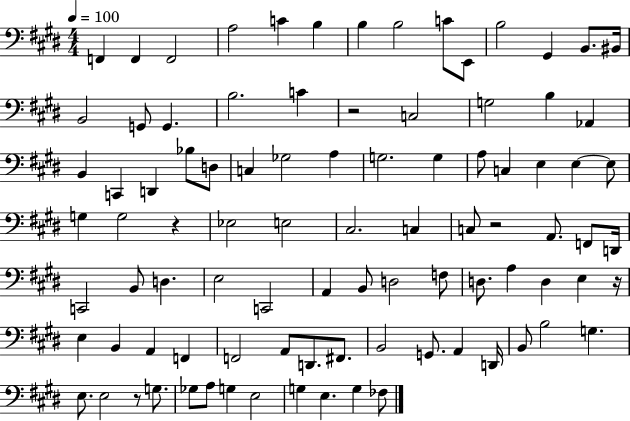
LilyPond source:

{
  \clef bass
  \numericTimeSignature
  \time 4/4
  \key e \major
  \tempo 4 = 100
  f,4 f,4 f,2 | a2 c'4 b4 | b4 b2 c'8 e,8 | b2 gis,4 b,8. bis,16 | \break b,2 g,8 g,4. | b2. c'4 | r2 c2 | g2 b4 aes,4 | \break b,4 c,4 d,4 bes8 d8 | c4 ges2 a4 | g2. g4 | a8 c4 e4 e4~ e8 | \break g4 g2 r4 | ees2 e2 | cis2. c4 | c8 r2 a,8. f,8 d,16 | \break c,2 b,8 d4. | e2 c,2 | a,4 b,8 d2 f8 | d8. a4 d4 e4 r16 | \break e4 b,4 a,4 f,4 | f,2 a,8 d,8. fis,8. | b,2 g,8. a,4 d,16 | b,8 b2 g4. | \break e8. e2 r8 g8. | ges8 a8 g4 e2 | g4 e4. g4 fes8 | \bar "|."
}